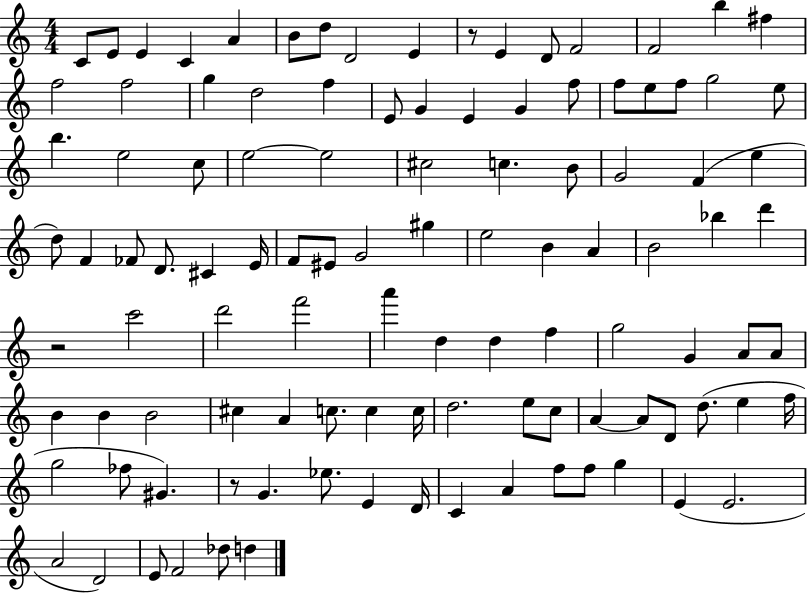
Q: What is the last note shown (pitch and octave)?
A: D5